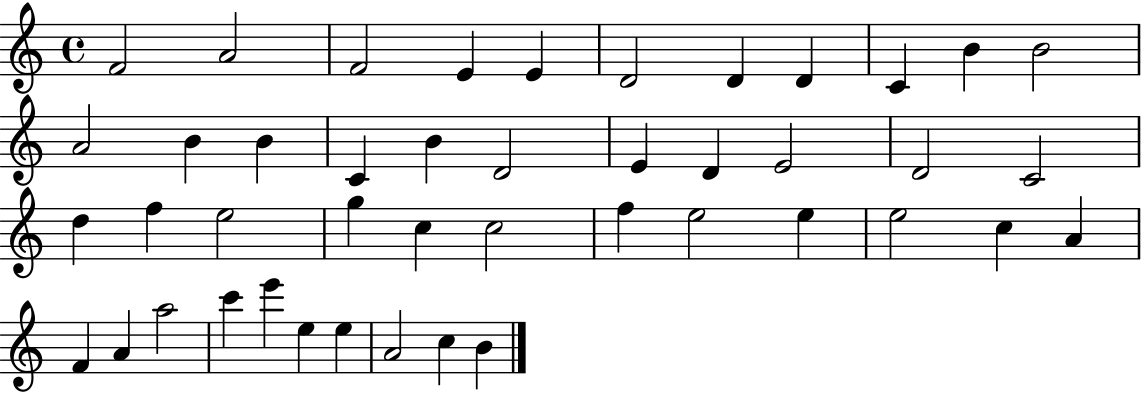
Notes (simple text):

F4/h A4/h F4/h E4/q E4/q D4/h D4/q D4/q C4/q B4/q B4/h A4/h B4/q B4/q C4/q B4/q D4/h E4/q D4/q E4/h D4/h C4/h D5/q F5/q E5/h G5/q C5/q C5/h F5/q E5/h E5/q E5/h C5/q A4/q F4/q A4/q A5/h C6/q E6/q E5/q E5/q A4/h C5/q B4/q